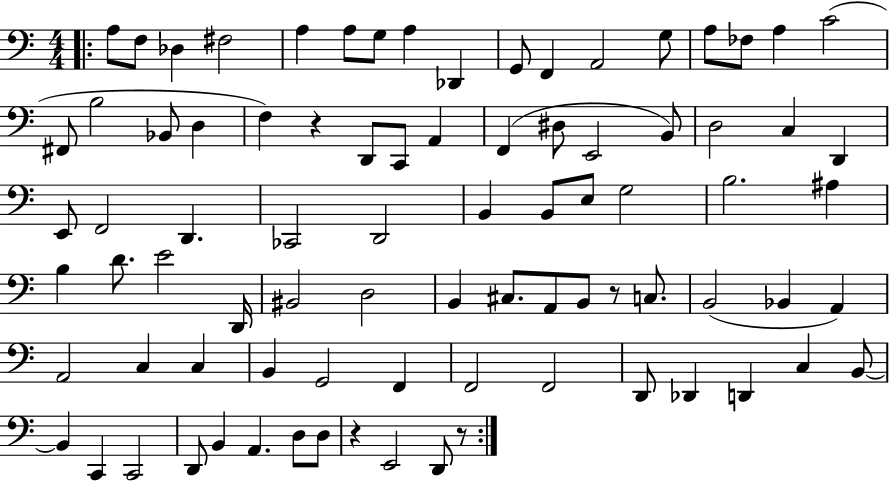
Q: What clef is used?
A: bass